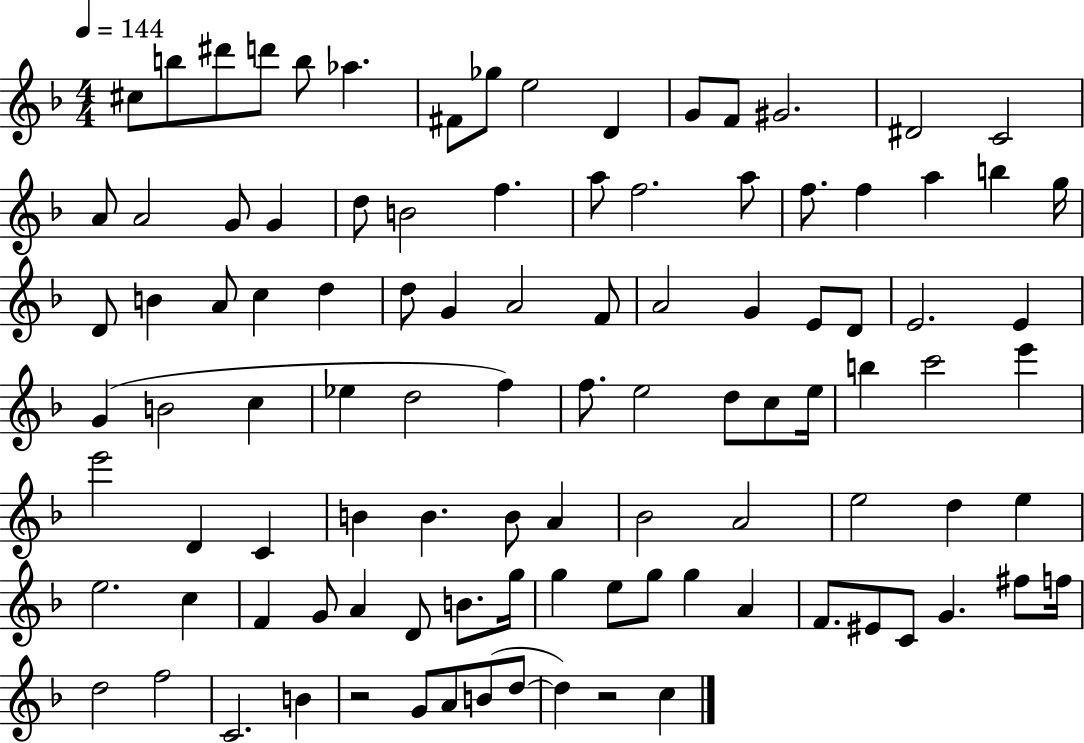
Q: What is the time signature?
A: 4/4